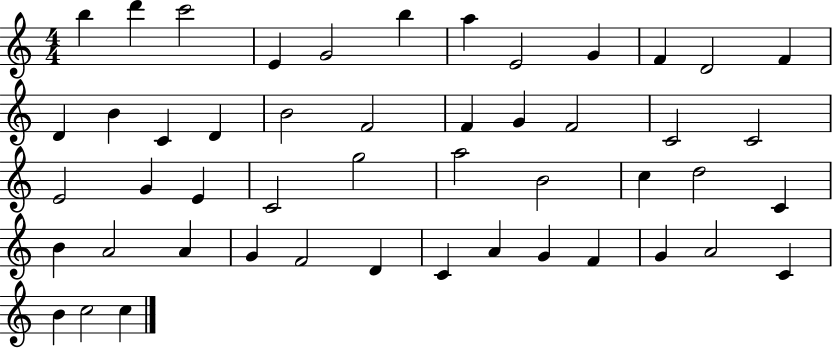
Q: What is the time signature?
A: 4/4